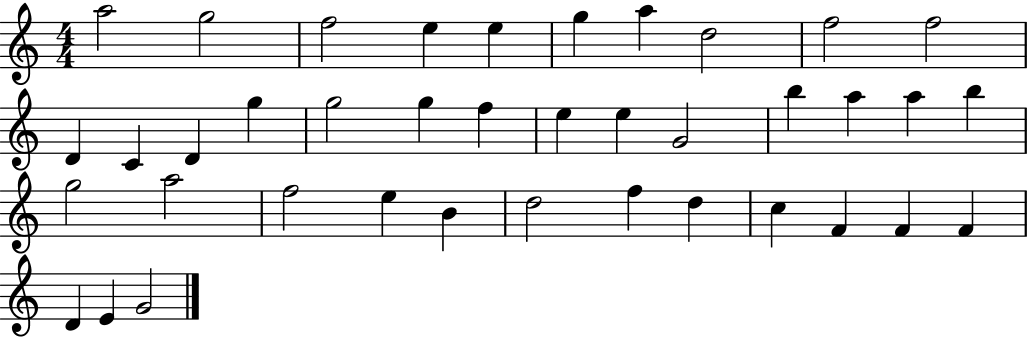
A5/h G5/h F5/h E5/q E5/q G5/q A5/q D5/h F5/h F5/h D4/q C4/q D4/q G5/q G5/h G5/q F5/q E5/q E5/q G4/h B5/q A5/q A5/q B5/q G5/h A5/h F5/h E5/q B4/q D5/h F5/q D5/q C5/q F4/q F4/q F4/q D4/q E4/q G4/h